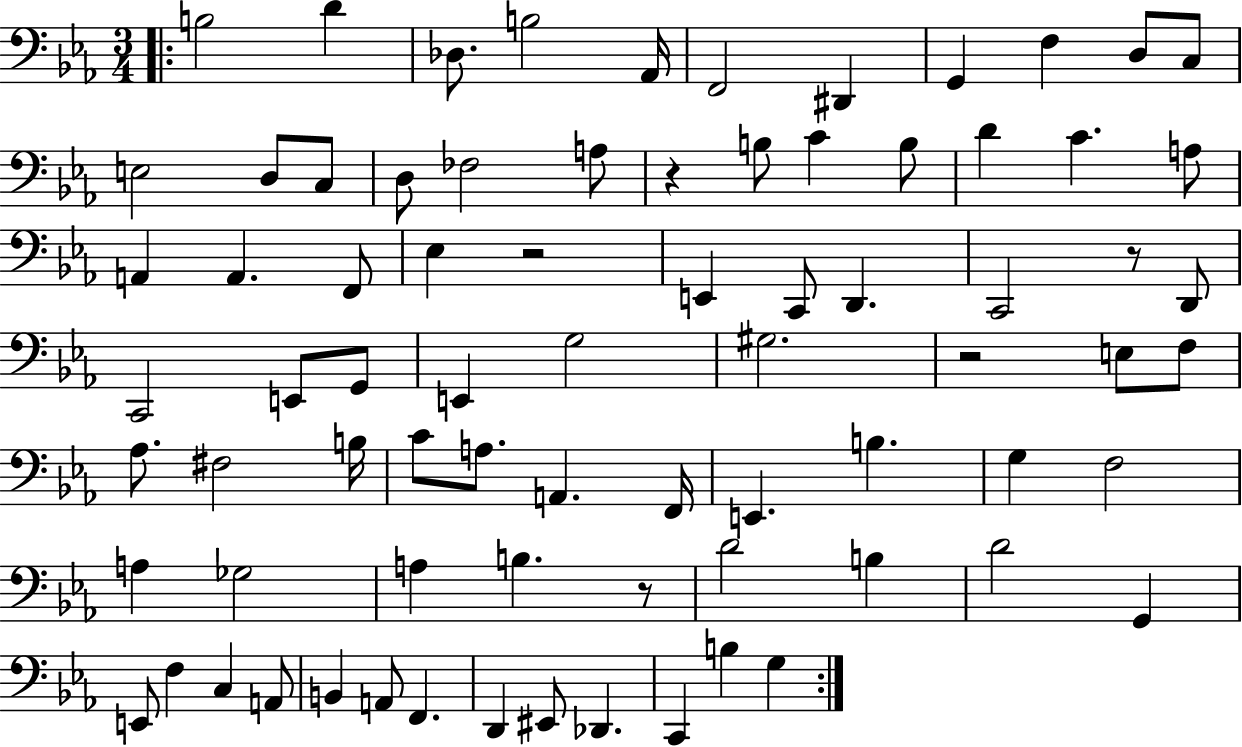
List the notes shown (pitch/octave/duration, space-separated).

B3/h D4/q Db3/e. B3/h Ab2/s F2/h D#2/q G2/q F3/q D3/e C3/e E3/h D3/e C3/e D3/e Fb3/h A3/e R/q B3/e C4/q B3/e D4/q C4/q. A3/e A2/q A2/q. F2/e Eb3/q R/h E2/q C2/e D2/q. C2/h R/e D2/e C2/h E2/e G2/e E2/q G3/h G#3/h. R/h E3/e F3/e Ab3/e. F#3/h B3/s C4/e A3/e. A2/q. F2/s E2/q. B3/q. G3/q F3/h A3/q Gb3/h A3/q B3/q. R/e D4/h B3/q D4/h G2/q E2/e F3/q C3/q A2/e B2/q A2/e F2/q. D2/q E#2/e Db2/q. C2/q B3/q G3/q